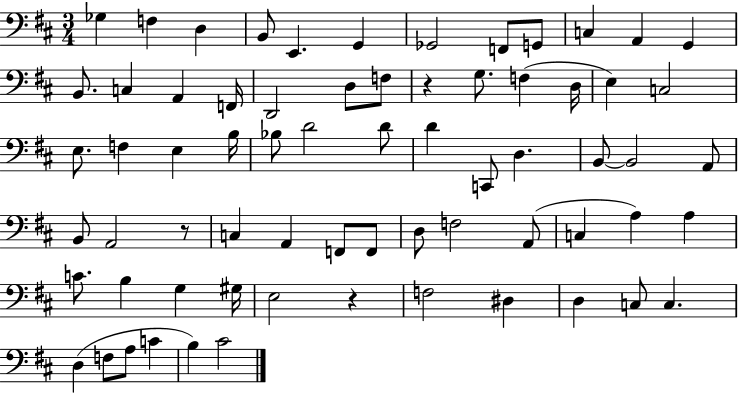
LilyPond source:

{
  \clef bass
  \numericTimeSignature
  \time 3/4
  \key d \major
  ges4 f4 d4 | b,8 e,4. g,4 | ges,2 f,8 g,8 | c4 a,4 g,4 | \break b,8. c4 a,4 f,16 | d,2 d8 f8 | r4 g8. f4( d16 | e4) c2 | \break e8. f4 e4 b16 | bes8 d'2 d'8 | d'4 c,8 d4. | b,8~ b,2 a,8 | \break b,8 a,2 r8 | c4 a,4 f,8 f,8 | d8 f2 a,8( | c4 a4) a4 | \break c'8. b4 g4 gis16 | e2 r4 | f2 dis4 | d4 c8 c4. | \break d4( f8 a8 c'4 | b4) cis'2 | \bar "|."
}